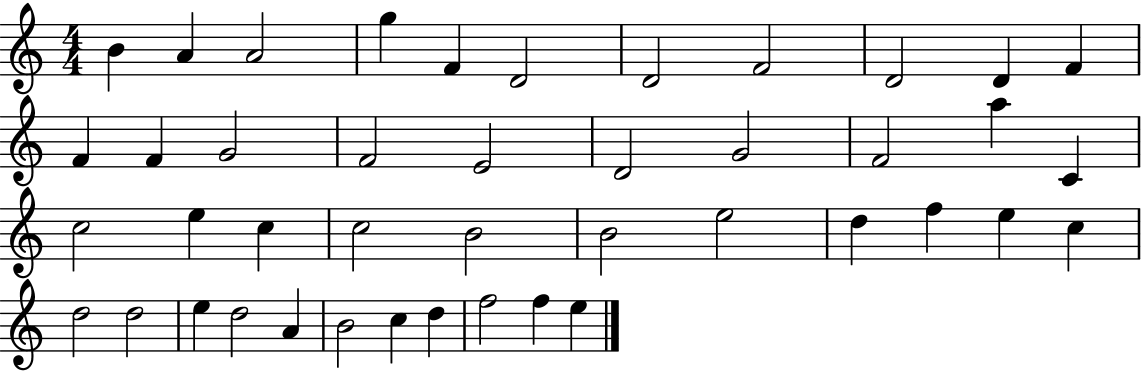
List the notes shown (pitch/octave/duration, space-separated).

B4/q A4/q A4/h G5/q F4/q D4/h D4/h F4/h D4/h D4/q F4/q F4/q F4/q G4/h F4/h E4/h D4/h G4/h F4/h A5/q C4/q C5/h E5/q C5/q C5/h B4/h B4/h E5/h D5/q F5/q E5/q C5/q D5/h D5/h E5/q D5/h A4/q B4/h C5/q D5/q F5/h F5/q E5/q